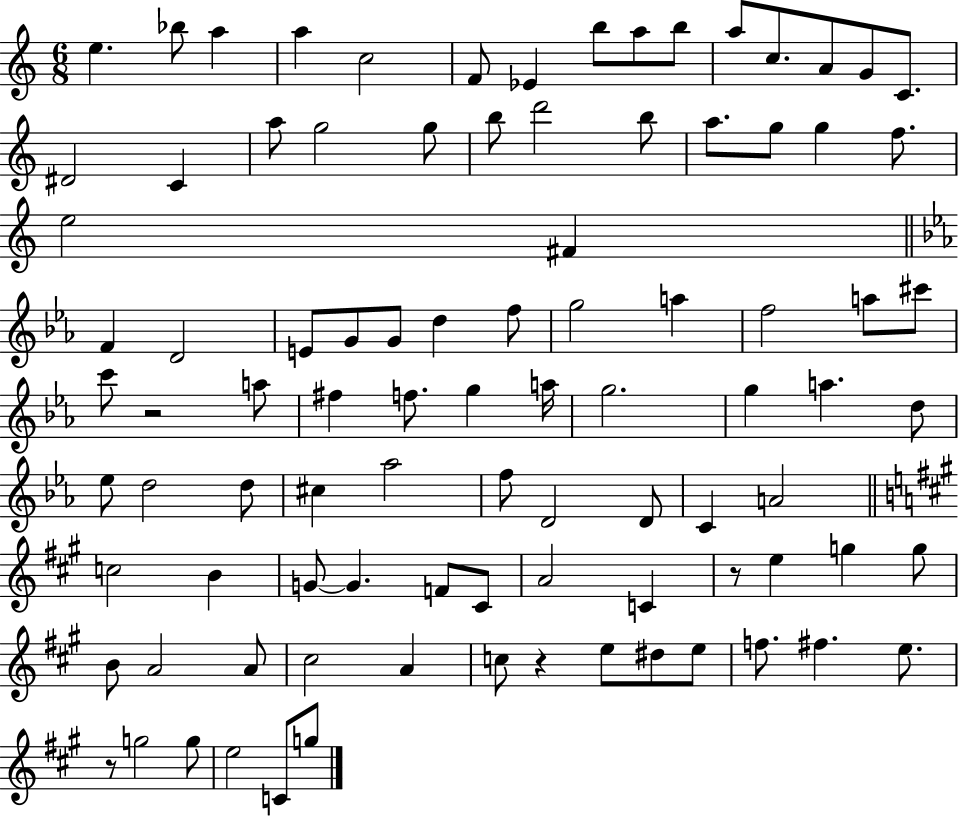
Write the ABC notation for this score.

X:1
T:
M:6/8
L:1/8
K:C
e3 _b a2 | a2 c4 | F _E2 b a b | a c3/2 A G C3/2 |
^D4 C2 | a g4 g | b d'4 b | a3/2 g g2 f3/2 |
e4 ^F2 ||
K:Eb
F2 D4 | =E G G d2 f | g4 =a2 | f4 =a ^c' |
c' z4 =a | ^f2 =f3/2 g2 =a/2 | g6 | g2 =a3 d |
e d4 d | ^c2 a4 | f D4 D | C2 =A4 ||
K:A
=c4 B2 | =G- =G3 =F C | A4 =C2 | z e2 =g2 =g |
B A4 A | c4 A2 | =c z2 e ^d e | =f3/2 ^f3 e3/2 |
z =g4 =g | e4 =C =g |]